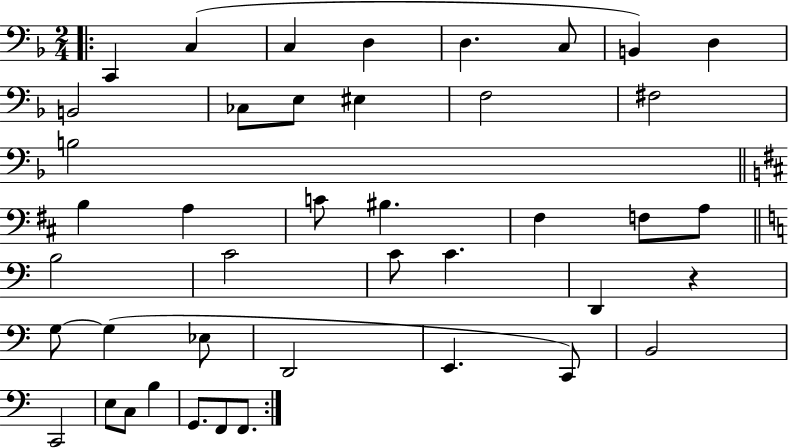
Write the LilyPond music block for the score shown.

{
  \clef bass
  \numericTimeSignature
  \time 2/4
  \key f \major
  \repeat volta 2 { \bar ".|:" c,4 c4( | c4 d4 | d4. c8 | b,4) d4 | \break b,2 | ces8 e8 eis4 | f2 | fis2 | \break b2 | \bar "||" \break \key b \minor b4 a4 | c'8 bis4. | fis4 f8 a8 | \bar "||" \break \key a \minor b2 | c'2 | c'8 c'4. | d,4 r4 | \break g8~ g4( ees8 | d,2 | e,4. c,8) | b,2 | \break c,2 | e8 c8 b4 | g,8. f,8 f,8. | }
}